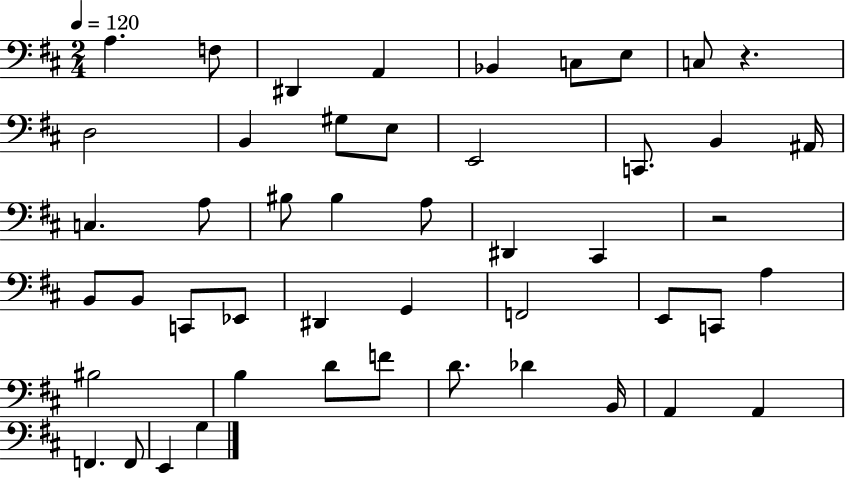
X:1
T:
M:2/4
L:1/8
Q:1/4=120
K:D clef=bass
A,3 =F, | ^D,,2 A,,2 | _B,,2 =C, E, | =C, z3 |
D,4 | B,,2 ^G, E, | E,,4 | =C,,3/2 B,,2 ^A,,/2 |
=C,3 A, | ^B, ^B,2 A, | ^D,,2 C,,2 | z4 |
B,, B,, =C,, _E,, | ^D,,2 G,,2 | =F,,4 | E,, =C,, A,2 |
^B,4 | B,2 D =F | D3/2 _D2 B,,/2 | A,,2 A,,2 |
=F,,3 =F,, | E,,2 G,2 |]